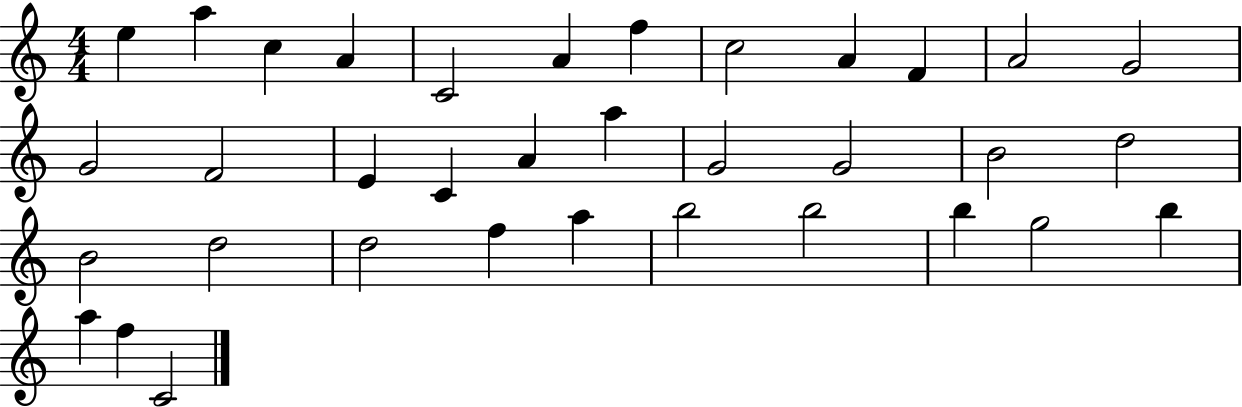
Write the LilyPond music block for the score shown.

{
  \clef treble
  \numericTimeSignature
  \time 4/4
  \key c \major
  e''4 a''4 c''4 a'4 | c'2 a'4 f''4 | c''2 a'4 f'4 | a'2 g'2 | \break g'2 f'2 | e'4 c'4 a'4 a''4 | g'2 g'2 | b'2 d''2 | \break b'2 d''2 | d''2 f''4 a''4 | b''2 b''2 | b''4 g''2 b''4 | \break a''4 f''4 c'2 | \bar "|."
}